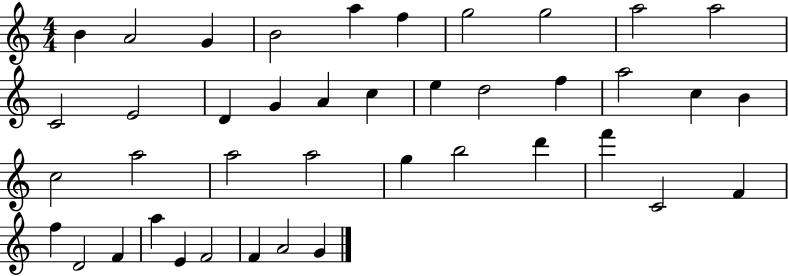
B4/q A4/h G4/q B4/h A5/q F5/q G5/h G5/h A5/h A5/h C4/h E4/h D4/q G4/q A4/q C5/q E5/q D5/h F5/q A5/h C5/q B4/q C5/h A5/h A5/h A5/h G5/q B5/h D6/q F6/q C4/h F4/q F5/q D4/h F4/q A5/q E4/q F4/h F4/q A4/h G4/q